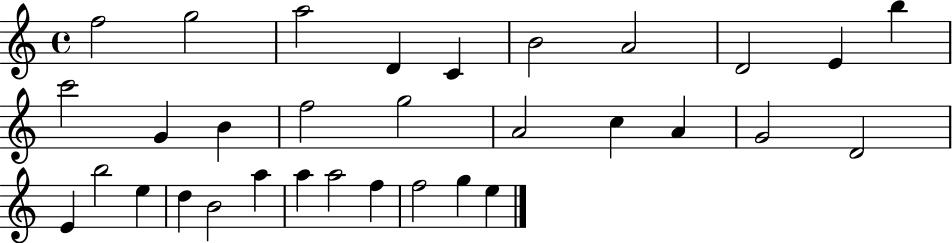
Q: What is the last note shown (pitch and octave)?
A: E5